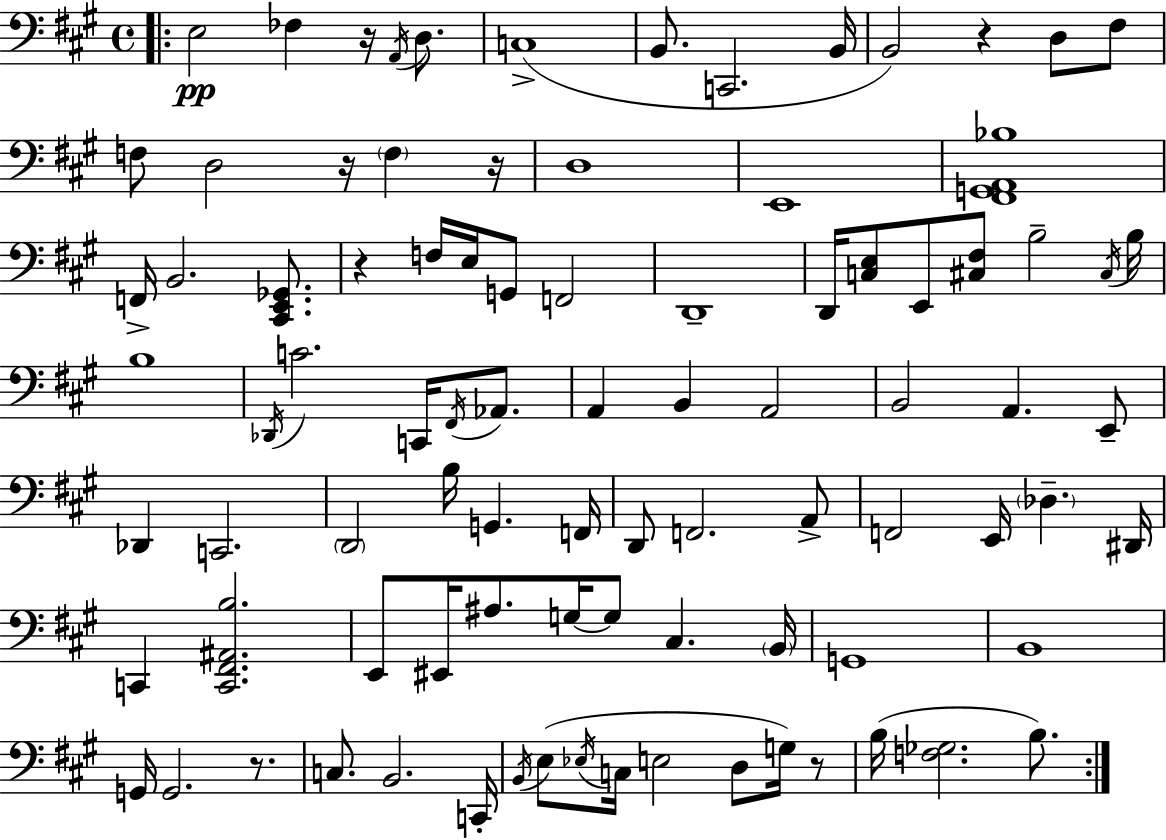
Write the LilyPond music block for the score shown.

{
  \clef bass
  \time 4/4
  \defaultTimeSignature
  \key a \major
  \repeat volta 2 { \bar ".|:" e2\pp fes4 r16 \acciaccatura { a,16 } d8. | c1->( | b,8. c,2. b,16 | b,2) r4 d8 fis8 | \break f8 d2 r16 \parenthesize f4 r16 | d1 | e,1 | <fis, g, a, bes>1 | \break f,16-> b,2. <cis, e, ges,>8. | r4 f16 e16 g,8 f,2 | d,1-- | d,16 <c e>8 e,8 <cis fis>8 b2-- \acciaccatura { cis16 } b16 | \break b1 | \acciaccatura { des,16 } c'2. c,16 \acciaccatura { fis,16 } aes,8. | a,4 b,4 a,2 | b,2 a,4. e,8-- | \break des,4 c,2. | \parenthesize d,2 b16 g,4. f,16 | d,8 f,2. a,8-> | f,2 e,16 \parenthesize des4.-- dis,16 | \break c,4 <c, fis, ais, b>2. | e,8 eis,16 ais8. g16~ g8 cis4. \parenthesize b,16 | g,1 | b,1 | \break g,16 g,2. r8. | c8. b,2. c,16-. | \acciaccatura { b,16 } e8( \acciaccatura { ees16 } c16 e2 d8 g16) r8 | b16( <f ges>2. b8.) | \break }
}